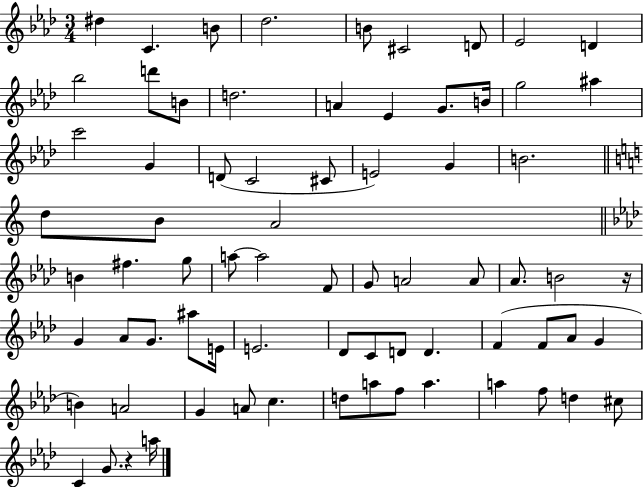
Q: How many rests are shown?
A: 2